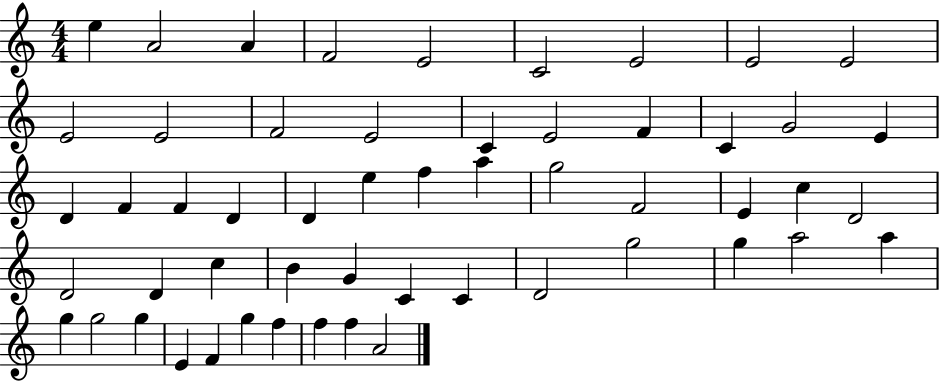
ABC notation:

X:1
T:
M:4/4
L:1/8
K:C
e2 A4 A2 | F4 E4 | C4 E4 | E4 E4 |
E4 E4 | F4 E4 | C2 E4 F2 | C2 G4 E2 |
D2 F2 F2 D2 | D2 e2 f2 a2 | g4 F4 | E2 c2 D4 |
D4 D2 c2 | B2 G2 C2 C2 | D4 g4 | g2 a4 a2 |
g2 g4 g2 | E2 F2 g2 f2 | f2 f2 A4 |]